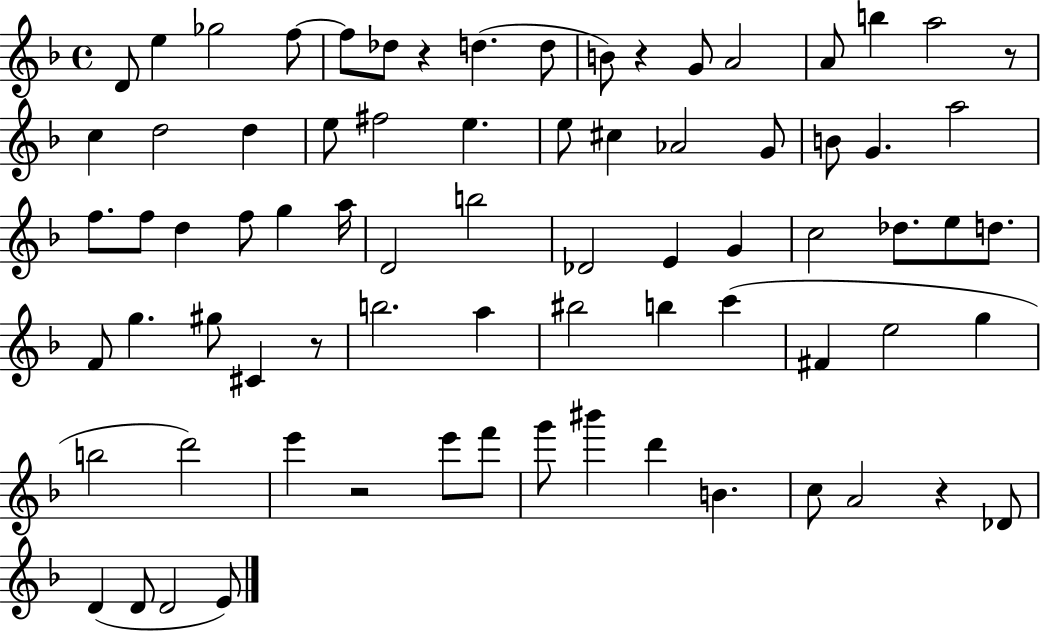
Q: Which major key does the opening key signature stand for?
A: F major